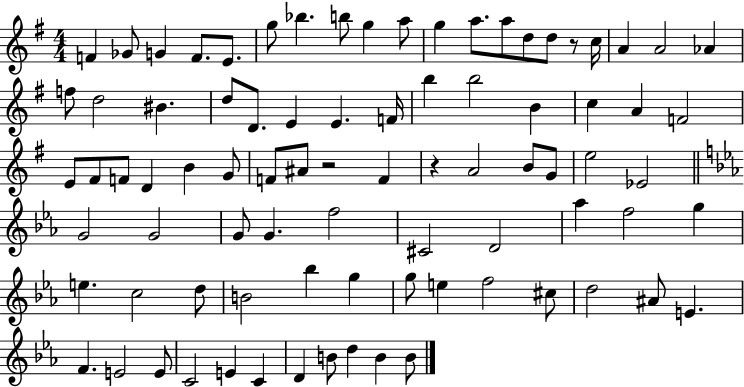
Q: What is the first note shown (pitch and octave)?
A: F4